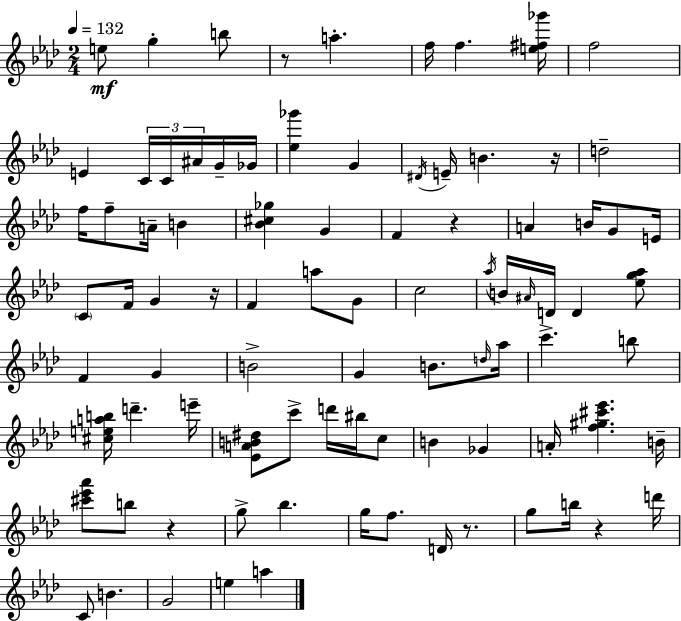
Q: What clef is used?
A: treble